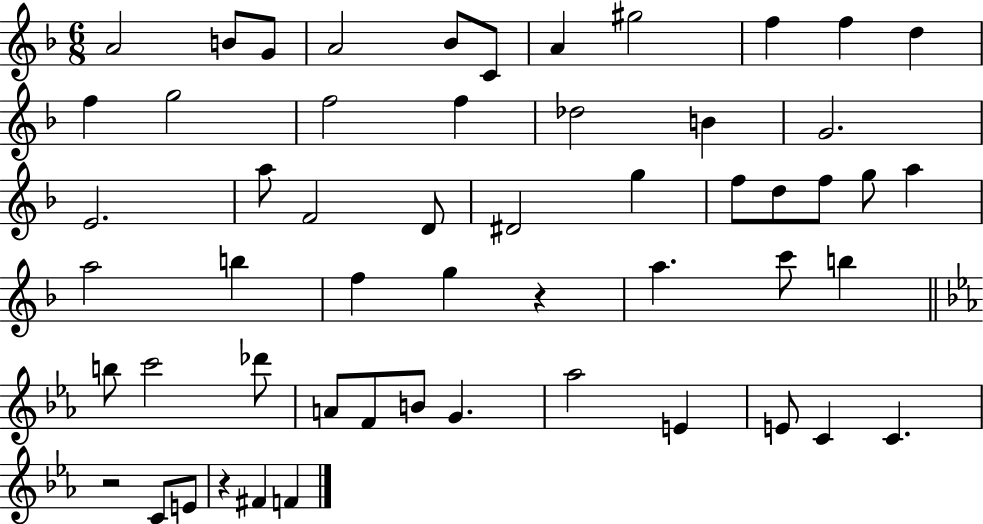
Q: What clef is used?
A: treble